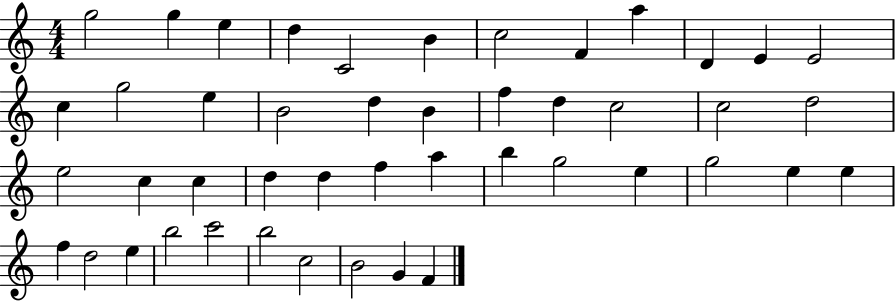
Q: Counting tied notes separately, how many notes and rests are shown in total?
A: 46